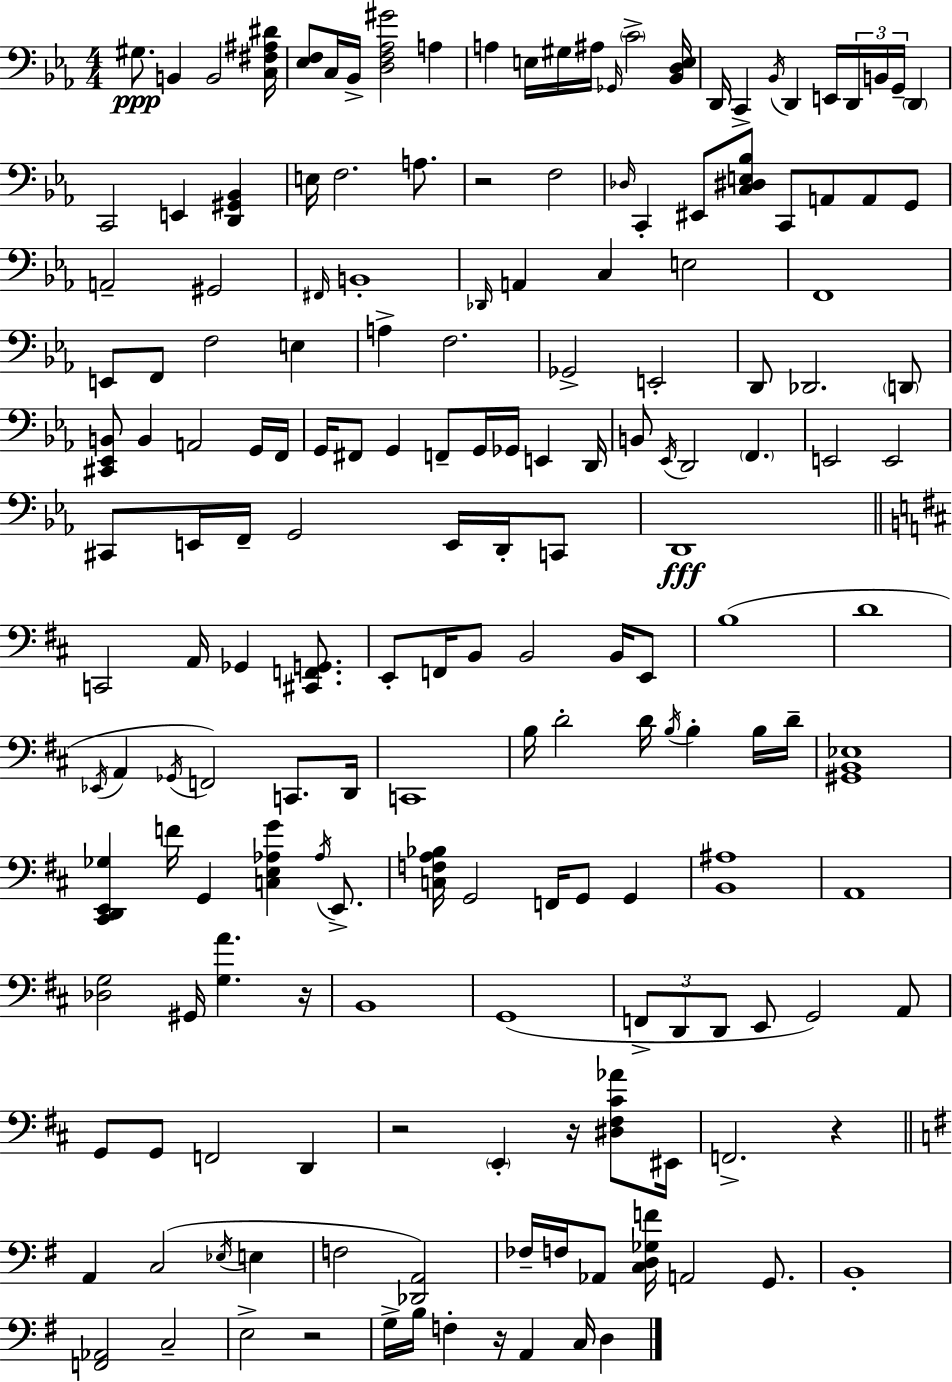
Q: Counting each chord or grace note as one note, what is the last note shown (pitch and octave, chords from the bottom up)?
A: D3